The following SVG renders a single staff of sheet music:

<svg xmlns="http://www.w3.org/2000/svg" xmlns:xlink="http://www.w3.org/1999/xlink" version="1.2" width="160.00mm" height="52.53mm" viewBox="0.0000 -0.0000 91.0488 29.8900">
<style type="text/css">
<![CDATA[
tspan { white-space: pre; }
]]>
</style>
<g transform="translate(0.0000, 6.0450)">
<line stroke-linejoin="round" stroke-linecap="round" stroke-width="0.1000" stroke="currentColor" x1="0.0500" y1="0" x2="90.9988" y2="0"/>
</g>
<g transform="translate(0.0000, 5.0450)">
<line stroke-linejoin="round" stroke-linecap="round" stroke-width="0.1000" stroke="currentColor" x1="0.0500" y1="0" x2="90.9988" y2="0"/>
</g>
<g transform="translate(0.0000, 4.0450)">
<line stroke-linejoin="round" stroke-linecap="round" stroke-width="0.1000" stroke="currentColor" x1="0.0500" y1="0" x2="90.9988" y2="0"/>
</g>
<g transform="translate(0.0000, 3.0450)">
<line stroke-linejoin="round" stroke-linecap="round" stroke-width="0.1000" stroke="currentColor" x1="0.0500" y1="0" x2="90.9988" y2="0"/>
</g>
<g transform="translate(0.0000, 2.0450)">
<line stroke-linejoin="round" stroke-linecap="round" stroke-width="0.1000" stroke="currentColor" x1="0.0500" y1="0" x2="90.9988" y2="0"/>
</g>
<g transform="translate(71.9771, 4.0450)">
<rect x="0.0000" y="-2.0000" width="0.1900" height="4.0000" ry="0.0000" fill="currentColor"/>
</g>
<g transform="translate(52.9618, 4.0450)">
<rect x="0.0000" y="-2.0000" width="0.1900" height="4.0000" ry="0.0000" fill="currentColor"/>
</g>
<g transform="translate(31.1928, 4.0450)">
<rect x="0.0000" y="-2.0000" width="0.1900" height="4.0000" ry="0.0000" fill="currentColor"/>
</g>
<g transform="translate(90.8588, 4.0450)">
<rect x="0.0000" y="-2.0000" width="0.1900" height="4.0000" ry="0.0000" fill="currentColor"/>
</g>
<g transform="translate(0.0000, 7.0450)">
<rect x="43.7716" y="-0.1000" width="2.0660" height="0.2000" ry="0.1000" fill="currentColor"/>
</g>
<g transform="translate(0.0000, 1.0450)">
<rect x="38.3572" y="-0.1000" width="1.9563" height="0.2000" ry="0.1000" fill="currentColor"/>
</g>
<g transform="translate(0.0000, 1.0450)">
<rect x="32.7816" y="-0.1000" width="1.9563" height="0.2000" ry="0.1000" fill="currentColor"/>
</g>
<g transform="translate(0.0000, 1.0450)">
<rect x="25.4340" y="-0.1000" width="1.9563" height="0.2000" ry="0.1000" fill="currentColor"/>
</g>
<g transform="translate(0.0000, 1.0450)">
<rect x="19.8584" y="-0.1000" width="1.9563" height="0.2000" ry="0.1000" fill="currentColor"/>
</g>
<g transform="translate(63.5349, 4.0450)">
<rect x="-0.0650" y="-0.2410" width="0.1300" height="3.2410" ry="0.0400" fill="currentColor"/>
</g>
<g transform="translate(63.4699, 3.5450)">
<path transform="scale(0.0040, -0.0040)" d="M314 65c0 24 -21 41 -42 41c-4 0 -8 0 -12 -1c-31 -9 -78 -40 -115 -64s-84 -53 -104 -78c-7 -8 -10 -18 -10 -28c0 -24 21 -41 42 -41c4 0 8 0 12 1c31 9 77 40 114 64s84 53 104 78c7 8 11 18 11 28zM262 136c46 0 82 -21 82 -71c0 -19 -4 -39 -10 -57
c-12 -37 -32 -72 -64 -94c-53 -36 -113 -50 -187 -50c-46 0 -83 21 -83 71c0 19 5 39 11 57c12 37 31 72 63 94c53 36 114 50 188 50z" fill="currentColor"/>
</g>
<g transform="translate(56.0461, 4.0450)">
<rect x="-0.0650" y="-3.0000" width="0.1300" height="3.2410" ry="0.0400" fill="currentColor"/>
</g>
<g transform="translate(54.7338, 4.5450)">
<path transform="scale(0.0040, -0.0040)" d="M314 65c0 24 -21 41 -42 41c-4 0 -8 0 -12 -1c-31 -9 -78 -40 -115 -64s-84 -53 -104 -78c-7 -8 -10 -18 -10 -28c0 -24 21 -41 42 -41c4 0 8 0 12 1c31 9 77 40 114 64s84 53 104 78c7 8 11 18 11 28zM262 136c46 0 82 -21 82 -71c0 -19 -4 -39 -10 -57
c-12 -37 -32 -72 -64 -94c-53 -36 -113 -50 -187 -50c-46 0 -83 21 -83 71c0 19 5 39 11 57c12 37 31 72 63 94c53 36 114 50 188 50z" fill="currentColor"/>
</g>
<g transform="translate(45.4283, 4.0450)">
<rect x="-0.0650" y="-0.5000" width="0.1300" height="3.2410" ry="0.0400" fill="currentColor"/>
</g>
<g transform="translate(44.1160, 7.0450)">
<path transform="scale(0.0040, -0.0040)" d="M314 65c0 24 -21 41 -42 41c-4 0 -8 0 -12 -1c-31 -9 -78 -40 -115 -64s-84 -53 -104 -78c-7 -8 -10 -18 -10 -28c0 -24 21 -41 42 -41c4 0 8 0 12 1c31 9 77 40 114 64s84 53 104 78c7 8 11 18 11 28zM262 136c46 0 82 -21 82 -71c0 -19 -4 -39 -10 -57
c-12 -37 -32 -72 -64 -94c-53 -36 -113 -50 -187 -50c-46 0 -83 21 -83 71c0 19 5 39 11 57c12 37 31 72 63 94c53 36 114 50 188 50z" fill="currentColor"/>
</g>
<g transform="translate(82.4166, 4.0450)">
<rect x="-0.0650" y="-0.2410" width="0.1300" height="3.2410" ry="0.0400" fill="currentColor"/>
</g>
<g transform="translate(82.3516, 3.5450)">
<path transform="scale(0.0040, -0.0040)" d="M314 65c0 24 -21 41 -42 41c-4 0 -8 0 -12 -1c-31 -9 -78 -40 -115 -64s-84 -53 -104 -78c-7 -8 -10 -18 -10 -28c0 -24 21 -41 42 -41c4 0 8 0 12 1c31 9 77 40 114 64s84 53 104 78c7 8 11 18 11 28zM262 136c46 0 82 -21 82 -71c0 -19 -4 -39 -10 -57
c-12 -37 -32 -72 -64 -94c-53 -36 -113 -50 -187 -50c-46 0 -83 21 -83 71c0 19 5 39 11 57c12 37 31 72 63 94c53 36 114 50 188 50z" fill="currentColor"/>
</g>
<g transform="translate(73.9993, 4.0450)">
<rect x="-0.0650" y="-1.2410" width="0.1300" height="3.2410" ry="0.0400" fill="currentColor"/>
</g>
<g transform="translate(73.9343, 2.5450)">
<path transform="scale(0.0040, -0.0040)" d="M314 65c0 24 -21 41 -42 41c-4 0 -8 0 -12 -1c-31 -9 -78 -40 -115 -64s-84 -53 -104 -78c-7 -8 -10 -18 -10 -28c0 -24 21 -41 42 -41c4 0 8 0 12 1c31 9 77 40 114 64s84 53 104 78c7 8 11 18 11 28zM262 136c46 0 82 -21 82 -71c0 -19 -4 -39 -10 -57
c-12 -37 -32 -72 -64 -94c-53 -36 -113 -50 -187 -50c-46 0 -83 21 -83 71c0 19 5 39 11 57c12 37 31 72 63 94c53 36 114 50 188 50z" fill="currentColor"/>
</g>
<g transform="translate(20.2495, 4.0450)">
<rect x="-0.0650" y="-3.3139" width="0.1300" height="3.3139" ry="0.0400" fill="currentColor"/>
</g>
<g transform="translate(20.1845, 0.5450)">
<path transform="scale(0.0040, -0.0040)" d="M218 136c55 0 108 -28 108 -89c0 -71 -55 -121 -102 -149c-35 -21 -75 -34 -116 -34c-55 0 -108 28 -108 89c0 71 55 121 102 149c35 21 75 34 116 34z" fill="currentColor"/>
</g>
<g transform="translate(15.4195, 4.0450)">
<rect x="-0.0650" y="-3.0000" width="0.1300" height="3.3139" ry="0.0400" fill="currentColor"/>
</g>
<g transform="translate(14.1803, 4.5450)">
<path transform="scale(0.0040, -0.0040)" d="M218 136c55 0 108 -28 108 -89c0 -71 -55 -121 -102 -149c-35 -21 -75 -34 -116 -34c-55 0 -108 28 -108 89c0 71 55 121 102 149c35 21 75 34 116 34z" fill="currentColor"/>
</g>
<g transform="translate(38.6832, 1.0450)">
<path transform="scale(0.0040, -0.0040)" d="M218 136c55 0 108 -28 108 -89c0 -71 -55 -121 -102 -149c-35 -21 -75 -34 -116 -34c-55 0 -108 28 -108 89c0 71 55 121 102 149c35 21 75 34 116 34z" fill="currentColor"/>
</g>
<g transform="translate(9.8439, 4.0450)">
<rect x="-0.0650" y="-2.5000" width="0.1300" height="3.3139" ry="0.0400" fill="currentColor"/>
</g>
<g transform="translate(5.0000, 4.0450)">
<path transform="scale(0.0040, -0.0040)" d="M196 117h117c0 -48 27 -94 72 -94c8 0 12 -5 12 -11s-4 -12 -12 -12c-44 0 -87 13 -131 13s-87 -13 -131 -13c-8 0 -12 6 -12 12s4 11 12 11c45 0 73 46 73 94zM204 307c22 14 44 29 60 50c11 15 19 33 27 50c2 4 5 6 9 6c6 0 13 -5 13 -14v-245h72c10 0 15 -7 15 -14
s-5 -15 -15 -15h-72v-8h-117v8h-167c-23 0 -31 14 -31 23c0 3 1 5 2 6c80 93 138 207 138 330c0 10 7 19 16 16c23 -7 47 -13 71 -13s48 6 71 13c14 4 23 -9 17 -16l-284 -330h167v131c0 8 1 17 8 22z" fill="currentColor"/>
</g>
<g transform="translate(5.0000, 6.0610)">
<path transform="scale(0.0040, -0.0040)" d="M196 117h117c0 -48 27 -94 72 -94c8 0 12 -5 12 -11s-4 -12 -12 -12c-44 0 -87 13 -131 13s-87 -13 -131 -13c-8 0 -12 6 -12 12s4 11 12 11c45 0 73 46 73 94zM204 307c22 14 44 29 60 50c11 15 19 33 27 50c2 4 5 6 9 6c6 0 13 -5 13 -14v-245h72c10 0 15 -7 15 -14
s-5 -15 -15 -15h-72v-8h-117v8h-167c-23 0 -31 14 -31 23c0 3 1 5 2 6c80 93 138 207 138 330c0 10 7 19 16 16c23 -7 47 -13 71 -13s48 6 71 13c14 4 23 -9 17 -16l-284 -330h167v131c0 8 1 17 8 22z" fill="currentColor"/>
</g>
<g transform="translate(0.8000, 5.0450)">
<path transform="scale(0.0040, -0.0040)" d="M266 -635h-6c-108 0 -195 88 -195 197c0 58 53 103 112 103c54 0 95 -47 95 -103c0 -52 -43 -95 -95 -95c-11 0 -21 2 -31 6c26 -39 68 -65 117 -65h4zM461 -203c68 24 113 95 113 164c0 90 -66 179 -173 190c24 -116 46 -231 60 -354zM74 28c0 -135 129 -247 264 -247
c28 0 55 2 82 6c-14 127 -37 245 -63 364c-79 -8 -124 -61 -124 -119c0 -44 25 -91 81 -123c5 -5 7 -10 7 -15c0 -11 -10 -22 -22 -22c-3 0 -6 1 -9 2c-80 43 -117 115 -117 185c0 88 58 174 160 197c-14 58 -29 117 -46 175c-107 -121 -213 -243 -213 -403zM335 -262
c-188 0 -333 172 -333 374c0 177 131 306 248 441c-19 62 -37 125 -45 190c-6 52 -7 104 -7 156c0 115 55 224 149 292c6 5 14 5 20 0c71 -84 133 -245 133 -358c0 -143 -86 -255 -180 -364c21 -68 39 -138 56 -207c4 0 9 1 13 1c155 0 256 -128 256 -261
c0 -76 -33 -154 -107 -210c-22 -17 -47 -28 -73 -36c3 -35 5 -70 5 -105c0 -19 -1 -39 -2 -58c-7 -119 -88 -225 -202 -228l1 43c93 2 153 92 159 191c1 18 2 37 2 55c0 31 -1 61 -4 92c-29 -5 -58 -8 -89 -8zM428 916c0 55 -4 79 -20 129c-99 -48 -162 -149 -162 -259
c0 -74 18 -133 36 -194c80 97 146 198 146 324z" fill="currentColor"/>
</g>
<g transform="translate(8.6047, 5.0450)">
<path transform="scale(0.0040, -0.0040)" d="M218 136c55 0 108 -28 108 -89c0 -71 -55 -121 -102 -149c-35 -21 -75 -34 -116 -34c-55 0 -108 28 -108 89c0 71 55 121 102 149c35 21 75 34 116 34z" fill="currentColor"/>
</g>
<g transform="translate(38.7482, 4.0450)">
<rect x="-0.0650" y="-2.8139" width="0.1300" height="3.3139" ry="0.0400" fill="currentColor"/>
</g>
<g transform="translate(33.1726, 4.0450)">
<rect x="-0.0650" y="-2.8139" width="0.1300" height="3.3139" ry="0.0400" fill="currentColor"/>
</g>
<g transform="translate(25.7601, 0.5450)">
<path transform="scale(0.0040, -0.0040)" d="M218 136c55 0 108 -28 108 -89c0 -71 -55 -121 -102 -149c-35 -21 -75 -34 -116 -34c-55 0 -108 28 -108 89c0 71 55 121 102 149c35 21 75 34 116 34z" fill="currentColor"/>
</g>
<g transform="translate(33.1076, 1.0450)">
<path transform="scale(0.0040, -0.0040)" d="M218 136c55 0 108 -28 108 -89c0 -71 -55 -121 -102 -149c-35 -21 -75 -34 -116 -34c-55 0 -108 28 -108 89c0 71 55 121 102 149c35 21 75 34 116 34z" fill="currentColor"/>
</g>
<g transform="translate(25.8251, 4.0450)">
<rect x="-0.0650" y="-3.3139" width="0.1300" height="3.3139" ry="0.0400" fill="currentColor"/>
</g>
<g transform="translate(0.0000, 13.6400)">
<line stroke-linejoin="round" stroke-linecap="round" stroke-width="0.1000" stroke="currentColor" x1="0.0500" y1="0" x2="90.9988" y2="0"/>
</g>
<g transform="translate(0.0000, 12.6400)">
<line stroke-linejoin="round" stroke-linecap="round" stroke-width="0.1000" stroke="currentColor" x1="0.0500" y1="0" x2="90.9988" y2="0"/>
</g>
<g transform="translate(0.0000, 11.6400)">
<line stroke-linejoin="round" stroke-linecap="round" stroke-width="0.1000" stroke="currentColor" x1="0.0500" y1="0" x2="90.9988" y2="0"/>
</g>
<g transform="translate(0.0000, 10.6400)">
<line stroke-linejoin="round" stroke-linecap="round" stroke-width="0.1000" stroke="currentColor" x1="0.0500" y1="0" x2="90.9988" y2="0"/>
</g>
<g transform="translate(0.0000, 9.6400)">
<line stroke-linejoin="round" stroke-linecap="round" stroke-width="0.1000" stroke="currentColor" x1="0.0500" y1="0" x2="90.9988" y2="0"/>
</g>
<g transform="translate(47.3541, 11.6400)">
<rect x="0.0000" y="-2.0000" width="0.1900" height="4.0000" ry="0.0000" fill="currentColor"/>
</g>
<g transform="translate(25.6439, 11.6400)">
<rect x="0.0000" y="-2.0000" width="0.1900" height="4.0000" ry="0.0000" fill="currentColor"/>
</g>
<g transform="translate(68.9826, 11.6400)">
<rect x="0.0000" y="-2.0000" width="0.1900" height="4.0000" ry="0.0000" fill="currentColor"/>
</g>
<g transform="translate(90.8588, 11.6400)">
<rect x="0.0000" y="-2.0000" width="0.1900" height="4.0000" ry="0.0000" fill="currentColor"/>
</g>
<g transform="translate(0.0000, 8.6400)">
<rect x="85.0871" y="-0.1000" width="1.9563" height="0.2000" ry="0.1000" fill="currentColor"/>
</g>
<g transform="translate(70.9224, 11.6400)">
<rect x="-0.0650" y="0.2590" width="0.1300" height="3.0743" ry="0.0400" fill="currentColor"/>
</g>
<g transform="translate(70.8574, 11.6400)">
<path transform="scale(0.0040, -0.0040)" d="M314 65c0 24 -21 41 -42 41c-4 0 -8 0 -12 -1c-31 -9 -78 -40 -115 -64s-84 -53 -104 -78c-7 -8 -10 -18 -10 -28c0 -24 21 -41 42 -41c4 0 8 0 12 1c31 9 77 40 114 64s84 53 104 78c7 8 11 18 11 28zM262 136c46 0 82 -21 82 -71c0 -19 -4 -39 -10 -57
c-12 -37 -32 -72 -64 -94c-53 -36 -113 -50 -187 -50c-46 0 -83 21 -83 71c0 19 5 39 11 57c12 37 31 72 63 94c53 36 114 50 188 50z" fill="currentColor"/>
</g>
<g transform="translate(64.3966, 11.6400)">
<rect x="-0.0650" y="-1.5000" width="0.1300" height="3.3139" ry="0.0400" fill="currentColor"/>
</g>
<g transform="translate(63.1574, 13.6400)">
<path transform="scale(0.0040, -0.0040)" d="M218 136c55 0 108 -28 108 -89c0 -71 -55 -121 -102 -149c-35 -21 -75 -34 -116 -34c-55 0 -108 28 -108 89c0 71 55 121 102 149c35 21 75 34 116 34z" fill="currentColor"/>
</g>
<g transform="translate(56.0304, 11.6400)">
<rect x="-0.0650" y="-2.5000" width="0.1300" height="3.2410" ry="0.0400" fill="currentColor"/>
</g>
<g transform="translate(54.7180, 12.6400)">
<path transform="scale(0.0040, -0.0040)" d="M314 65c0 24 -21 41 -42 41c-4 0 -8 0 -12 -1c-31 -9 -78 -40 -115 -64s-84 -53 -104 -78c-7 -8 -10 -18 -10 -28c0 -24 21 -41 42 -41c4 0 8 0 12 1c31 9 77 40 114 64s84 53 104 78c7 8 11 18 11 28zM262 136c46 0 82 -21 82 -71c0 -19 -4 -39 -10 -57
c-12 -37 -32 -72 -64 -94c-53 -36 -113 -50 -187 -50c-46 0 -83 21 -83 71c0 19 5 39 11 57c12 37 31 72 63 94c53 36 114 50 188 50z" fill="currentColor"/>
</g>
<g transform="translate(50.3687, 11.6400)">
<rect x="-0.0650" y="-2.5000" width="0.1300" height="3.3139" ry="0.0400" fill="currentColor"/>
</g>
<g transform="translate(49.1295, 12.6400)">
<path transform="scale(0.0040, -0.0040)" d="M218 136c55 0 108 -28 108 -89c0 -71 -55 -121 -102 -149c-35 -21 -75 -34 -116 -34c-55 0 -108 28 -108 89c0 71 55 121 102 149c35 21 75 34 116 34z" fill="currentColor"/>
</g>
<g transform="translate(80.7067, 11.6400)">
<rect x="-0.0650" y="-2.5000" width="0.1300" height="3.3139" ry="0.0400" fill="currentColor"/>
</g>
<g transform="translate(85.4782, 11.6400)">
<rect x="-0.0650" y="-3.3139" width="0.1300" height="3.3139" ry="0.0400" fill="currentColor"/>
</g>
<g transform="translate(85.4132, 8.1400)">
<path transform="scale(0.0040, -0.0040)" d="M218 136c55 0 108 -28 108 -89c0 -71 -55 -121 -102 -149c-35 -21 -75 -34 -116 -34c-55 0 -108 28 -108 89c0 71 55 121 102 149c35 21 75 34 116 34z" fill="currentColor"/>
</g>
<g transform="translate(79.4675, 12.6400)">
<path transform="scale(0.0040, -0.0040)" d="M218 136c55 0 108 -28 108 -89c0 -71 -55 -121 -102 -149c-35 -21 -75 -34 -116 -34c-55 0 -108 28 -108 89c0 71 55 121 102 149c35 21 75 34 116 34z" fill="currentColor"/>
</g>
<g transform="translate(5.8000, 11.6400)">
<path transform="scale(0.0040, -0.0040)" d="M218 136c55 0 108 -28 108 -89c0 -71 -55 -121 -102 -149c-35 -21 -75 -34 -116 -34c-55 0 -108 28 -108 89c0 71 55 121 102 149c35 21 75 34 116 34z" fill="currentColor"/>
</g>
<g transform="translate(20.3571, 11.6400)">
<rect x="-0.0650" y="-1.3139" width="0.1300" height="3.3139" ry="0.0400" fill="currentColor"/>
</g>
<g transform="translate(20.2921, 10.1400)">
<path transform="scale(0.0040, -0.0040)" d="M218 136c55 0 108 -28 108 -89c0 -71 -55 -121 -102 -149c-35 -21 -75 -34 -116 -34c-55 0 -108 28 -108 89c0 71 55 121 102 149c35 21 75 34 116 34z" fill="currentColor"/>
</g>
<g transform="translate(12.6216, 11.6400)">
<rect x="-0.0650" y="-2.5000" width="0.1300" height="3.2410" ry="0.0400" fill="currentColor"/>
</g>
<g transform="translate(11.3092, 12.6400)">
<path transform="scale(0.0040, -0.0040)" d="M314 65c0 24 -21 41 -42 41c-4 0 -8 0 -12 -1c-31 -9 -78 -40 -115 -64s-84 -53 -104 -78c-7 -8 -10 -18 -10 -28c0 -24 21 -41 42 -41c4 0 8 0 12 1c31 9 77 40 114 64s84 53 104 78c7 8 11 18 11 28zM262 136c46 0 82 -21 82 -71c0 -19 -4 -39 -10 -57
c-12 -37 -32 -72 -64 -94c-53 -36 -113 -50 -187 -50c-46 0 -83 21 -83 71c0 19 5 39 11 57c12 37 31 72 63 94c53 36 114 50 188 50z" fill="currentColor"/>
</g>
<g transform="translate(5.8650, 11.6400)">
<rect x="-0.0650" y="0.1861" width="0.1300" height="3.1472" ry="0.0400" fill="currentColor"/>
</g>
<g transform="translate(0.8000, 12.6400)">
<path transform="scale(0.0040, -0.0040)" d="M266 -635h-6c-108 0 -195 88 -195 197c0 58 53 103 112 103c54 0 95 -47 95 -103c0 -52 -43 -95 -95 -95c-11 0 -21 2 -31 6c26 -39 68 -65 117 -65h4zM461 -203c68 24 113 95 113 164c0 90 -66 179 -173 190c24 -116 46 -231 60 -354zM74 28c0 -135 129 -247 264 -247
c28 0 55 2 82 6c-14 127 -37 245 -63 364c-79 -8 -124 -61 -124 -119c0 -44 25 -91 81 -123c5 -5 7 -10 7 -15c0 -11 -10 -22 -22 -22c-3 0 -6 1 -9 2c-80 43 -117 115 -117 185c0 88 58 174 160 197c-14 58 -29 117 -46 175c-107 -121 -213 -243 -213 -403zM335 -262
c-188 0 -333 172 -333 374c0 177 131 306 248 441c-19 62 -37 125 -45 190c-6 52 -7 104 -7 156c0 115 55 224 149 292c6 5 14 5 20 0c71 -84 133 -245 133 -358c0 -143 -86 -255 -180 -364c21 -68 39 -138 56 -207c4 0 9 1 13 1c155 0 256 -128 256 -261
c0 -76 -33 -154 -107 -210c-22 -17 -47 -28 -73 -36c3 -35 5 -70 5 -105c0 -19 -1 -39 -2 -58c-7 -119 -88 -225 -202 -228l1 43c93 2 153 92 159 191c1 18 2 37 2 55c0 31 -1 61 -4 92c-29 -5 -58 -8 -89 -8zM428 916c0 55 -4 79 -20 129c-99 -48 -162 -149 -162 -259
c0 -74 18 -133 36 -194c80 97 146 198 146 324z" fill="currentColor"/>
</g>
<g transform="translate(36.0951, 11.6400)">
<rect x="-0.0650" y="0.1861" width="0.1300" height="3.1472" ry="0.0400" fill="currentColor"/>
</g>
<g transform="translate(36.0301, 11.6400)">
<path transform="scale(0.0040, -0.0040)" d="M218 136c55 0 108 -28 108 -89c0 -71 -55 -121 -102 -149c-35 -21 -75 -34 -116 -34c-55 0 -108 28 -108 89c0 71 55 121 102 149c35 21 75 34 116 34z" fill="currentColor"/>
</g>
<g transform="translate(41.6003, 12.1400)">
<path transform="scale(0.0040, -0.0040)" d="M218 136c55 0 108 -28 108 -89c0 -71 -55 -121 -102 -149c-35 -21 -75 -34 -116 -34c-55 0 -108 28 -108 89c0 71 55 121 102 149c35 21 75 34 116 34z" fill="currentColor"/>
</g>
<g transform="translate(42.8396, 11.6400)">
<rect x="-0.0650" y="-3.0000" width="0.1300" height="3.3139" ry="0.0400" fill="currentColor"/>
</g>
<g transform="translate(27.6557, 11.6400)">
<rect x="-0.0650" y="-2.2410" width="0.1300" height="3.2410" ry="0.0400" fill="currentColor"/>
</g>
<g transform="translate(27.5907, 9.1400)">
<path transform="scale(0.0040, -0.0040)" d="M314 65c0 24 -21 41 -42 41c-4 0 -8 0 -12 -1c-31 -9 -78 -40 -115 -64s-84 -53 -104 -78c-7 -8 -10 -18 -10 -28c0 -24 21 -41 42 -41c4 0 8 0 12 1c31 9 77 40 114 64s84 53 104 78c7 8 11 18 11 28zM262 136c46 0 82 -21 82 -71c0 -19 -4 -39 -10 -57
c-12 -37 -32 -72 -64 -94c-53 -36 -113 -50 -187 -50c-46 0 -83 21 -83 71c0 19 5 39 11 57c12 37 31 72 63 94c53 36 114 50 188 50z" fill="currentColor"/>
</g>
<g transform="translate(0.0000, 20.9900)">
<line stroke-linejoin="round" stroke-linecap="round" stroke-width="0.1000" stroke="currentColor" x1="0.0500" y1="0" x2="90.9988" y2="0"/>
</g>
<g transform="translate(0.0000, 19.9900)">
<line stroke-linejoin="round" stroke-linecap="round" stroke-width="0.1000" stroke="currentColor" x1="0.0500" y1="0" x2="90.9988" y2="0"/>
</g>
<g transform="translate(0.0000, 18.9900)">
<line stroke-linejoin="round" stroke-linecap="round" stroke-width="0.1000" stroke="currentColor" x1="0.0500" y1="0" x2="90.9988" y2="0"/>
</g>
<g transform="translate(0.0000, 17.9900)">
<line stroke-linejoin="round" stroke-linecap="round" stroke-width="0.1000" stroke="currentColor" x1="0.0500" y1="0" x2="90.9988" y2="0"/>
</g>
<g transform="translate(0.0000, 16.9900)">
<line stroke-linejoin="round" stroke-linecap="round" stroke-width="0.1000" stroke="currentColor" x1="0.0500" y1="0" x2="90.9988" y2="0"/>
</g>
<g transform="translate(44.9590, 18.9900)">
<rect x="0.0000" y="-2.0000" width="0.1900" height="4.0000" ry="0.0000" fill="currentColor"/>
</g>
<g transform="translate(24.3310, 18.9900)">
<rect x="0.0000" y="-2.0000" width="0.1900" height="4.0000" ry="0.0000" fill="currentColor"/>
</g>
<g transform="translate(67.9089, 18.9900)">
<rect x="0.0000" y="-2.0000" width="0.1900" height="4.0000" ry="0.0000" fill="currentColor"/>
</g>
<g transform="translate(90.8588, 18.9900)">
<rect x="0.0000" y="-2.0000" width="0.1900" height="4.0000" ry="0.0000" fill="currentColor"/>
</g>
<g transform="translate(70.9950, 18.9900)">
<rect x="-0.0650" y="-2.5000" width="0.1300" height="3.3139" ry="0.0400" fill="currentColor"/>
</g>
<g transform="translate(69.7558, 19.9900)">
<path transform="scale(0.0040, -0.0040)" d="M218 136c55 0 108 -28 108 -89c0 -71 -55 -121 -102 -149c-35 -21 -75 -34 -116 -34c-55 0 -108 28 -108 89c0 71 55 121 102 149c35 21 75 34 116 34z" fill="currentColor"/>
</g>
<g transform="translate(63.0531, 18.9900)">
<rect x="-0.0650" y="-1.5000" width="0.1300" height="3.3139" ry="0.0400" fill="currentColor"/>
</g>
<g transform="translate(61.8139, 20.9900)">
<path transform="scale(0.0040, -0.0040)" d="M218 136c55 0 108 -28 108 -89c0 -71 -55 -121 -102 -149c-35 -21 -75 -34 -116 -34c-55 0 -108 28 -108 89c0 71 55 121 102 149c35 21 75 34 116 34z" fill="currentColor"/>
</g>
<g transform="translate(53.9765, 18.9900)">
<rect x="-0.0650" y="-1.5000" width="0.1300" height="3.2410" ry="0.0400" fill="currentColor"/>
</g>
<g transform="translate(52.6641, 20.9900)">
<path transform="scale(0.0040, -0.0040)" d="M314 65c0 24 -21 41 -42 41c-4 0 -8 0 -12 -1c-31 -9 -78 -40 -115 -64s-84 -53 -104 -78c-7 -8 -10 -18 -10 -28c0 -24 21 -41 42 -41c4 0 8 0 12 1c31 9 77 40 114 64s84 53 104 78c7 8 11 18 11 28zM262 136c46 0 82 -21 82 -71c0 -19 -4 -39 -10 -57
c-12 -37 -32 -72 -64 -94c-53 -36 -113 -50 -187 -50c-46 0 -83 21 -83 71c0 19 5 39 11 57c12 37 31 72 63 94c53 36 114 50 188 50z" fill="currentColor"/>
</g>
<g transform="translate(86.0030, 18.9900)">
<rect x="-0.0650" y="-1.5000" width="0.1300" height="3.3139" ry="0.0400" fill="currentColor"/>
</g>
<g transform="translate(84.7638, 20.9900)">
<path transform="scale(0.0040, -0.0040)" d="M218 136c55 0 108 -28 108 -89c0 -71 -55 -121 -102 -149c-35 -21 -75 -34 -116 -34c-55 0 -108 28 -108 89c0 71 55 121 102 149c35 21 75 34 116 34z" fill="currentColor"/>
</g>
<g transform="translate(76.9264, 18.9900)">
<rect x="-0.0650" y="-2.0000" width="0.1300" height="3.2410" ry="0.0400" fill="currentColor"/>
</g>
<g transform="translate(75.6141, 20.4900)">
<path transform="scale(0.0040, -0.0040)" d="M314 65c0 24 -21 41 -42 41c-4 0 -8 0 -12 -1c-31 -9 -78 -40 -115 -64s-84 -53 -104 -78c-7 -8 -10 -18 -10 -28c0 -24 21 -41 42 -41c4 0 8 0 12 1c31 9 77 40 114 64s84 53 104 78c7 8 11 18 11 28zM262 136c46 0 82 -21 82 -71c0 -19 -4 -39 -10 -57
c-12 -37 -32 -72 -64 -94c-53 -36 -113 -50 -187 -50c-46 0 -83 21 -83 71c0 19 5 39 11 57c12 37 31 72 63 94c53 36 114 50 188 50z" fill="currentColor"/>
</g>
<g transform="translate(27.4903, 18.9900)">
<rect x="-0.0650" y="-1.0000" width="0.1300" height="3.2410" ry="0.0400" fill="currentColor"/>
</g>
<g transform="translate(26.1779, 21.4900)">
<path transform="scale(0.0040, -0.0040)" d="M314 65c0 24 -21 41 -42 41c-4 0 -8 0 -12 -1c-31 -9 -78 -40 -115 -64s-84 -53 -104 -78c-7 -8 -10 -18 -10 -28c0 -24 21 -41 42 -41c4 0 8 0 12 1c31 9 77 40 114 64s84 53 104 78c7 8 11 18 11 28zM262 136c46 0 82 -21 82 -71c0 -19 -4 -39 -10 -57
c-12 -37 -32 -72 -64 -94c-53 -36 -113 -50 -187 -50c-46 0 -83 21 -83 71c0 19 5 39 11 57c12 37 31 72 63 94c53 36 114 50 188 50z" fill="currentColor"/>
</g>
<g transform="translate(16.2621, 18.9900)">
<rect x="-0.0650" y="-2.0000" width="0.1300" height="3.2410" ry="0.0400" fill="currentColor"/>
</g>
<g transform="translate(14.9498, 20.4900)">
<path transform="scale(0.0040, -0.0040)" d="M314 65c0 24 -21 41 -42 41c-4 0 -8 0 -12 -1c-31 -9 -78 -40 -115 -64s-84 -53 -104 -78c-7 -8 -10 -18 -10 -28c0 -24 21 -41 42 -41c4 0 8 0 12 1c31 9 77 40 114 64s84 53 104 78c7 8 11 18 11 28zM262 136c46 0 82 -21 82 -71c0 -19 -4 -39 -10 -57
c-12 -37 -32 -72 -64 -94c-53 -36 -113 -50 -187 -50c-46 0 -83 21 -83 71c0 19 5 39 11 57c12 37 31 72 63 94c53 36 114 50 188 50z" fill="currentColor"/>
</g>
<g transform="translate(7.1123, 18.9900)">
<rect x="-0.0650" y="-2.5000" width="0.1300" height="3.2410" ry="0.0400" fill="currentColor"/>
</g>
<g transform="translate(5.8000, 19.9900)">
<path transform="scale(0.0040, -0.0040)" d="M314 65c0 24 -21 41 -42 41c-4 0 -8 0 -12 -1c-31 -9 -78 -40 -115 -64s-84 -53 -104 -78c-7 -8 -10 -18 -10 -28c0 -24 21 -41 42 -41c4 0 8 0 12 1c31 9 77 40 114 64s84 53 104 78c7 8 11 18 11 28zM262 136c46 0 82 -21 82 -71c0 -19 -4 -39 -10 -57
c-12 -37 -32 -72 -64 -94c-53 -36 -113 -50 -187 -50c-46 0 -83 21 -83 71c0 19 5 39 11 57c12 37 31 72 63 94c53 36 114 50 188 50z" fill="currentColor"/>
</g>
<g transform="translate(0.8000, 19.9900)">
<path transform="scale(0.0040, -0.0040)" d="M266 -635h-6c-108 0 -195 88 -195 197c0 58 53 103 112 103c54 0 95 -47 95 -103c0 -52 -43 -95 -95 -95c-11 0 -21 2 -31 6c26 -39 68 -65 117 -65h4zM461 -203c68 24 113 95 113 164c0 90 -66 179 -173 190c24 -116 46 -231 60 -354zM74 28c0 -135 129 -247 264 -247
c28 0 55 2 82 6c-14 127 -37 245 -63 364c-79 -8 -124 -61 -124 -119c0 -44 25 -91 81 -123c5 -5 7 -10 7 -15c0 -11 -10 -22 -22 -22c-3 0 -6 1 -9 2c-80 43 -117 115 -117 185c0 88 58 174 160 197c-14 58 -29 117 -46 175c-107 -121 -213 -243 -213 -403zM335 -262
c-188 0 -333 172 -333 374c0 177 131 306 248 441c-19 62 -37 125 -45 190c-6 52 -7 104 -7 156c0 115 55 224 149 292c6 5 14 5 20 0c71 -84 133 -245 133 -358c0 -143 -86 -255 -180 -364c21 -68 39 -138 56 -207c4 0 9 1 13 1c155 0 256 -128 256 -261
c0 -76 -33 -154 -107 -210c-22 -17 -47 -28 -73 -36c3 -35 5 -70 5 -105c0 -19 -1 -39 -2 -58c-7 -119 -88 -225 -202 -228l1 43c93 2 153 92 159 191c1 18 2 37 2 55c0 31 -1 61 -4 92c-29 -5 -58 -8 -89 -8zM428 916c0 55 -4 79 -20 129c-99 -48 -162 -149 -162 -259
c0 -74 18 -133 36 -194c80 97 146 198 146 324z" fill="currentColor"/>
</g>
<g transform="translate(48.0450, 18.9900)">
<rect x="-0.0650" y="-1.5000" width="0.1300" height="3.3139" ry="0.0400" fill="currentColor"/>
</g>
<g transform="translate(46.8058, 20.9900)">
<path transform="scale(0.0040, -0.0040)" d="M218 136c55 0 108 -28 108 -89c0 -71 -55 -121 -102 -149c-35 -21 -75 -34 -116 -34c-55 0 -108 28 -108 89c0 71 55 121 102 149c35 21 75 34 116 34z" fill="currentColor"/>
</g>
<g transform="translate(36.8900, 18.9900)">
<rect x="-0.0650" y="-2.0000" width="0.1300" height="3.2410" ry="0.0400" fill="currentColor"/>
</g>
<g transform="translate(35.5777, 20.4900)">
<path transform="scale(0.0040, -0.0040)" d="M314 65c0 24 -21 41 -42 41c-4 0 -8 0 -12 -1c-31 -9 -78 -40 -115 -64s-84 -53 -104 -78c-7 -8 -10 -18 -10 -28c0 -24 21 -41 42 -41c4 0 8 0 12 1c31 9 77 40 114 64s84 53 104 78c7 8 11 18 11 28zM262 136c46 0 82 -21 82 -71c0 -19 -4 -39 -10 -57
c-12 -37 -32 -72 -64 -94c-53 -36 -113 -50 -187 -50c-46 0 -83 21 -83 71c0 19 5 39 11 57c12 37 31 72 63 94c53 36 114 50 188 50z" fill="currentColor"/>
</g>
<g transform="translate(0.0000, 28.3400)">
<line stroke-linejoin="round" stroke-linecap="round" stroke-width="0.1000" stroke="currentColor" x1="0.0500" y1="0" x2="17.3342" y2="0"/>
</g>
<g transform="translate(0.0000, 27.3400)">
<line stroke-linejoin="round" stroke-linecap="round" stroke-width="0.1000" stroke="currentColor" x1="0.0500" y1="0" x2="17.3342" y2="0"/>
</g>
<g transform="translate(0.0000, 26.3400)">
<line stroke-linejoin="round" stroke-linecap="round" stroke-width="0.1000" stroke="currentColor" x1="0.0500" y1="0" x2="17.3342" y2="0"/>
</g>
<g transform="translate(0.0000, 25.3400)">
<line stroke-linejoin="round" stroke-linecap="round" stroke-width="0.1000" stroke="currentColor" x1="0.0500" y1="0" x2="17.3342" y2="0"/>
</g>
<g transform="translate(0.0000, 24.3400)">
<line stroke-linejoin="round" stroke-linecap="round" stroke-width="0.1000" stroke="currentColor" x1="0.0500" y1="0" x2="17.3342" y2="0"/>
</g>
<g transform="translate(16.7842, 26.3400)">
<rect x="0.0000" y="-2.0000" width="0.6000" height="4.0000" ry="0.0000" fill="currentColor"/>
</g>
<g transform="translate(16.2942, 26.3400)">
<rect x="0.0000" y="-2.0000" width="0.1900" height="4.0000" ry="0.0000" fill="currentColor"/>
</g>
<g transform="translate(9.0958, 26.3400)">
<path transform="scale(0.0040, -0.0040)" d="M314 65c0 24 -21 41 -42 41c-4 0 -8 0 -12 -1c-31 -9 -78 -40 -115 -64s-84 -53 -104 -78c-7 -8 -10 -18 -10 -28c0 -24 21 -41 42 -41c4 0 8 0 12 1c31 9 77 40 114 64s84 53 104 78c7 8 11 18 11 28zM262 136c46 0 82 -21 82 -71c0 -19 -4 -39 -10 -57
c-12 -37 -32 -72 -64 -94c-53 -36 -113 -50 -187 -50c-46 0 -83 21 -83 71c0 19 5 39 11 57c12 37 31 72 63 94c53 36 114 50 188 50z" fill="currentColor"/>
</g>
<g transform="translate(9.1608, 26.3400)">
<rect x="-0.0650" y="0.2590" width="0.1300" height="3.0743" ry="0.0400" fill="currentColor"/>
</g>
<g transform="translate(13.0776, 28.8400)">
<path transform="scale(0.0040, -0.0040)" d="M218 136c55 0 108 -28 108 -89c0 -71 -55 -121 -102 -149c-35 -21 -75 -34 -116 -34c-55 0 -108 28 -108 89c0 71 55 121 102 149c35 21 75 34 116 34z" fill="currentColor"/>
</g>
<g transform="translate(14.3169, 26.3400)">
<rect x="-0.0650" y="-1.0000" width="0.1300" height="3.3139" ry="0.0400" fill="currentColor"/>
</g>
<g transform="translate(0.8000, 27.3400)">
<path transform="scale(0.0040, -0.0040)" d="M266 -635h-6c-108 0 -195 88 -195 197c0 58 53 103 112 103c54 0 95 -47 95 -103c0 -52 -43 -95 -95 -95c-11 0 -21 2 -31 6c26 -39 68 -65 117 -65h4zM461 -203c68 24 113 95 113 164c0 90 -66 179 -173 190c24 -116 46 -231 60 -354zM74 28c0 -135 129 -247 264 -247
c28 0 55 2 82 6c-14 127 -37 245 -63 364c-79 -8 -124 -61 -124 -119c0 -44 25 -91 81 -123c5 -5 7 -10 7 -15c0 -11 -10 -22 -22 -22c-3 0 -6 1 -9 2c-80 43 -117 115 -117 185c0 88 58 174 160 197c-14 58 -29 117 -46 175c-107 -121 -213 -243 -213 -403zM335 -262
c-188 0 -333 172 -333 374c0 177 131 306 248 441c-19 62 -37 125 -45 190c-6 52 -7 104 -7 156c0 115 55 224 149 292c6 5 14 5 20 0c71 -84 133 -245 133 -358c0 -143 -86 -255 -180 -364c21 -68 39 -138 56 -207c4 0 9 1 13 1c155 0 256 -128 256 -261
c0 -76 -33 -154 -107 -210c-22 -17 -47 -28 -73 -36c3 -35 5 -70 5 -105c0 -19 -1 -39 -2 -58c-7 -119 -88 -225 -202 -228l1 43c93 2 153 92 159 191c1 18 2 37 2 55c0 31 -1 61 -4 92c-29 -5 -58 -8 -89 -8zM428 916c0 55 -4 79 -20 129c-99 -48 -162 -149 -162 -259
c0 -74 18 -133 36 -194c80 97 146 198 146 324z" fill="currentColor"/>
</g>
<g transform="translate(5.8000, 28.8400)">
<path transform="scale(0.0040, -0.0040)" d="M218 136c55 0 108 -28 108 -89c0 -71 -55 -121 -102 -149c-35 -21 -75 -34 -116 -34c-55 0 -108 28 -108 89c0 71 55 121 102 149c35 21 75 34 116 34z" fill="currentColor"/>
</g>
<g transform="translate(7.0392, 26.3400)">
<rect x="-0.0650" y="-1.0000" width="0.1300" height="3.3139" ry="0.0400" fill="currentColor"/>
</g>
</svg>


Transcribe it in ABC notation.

X:1
T:
M:4/4
L:1/8
K:C
G2 A2 b2 b2 | a2 a2 C4 | A4 c4 | e4 c4 |
B2 G4 e2 | g4 B2 A2 | G2 G4 E2 | B4 G2 b2 |
G4 F4 | D4 F4 | E2 E4 E2 | G2 F4 E2 |
D2 B4 D2 |]